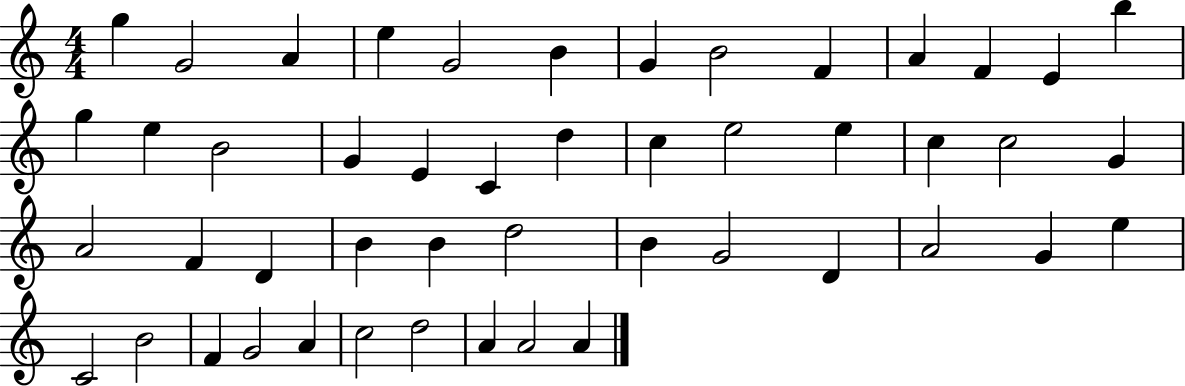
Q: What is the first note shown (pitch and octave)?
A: G5